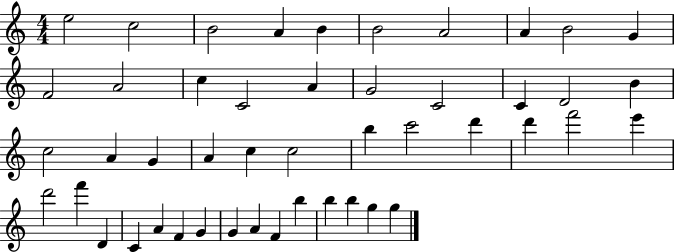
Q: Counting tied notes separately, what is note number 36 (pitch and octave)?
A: C4